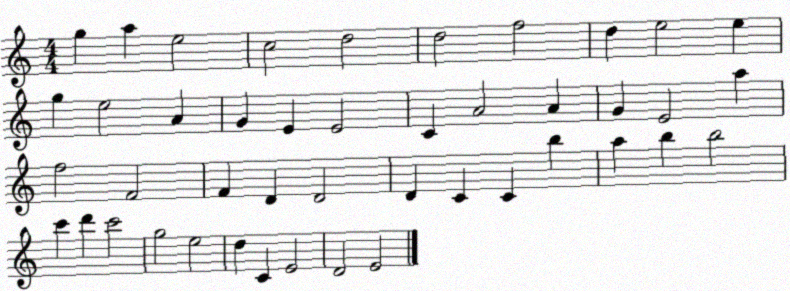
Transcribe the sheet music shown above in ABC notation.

X:1
T:
M:4/4
L:1/8
K:C
g2 a2 e4 | c4 d4 | d4 f4 | d2 e4 e2 |
g2 e4 A2 | G2 E2 E4 | C2 A4 A2 | G2 E4 a2 |
f4 F4 | F2 D2 D4 | D2 C2 C2 b2 | a2 b2 b4 |
c'2 d'2 c'4 | g4 e4 | d2 C2 E4 | D4 E4 |]